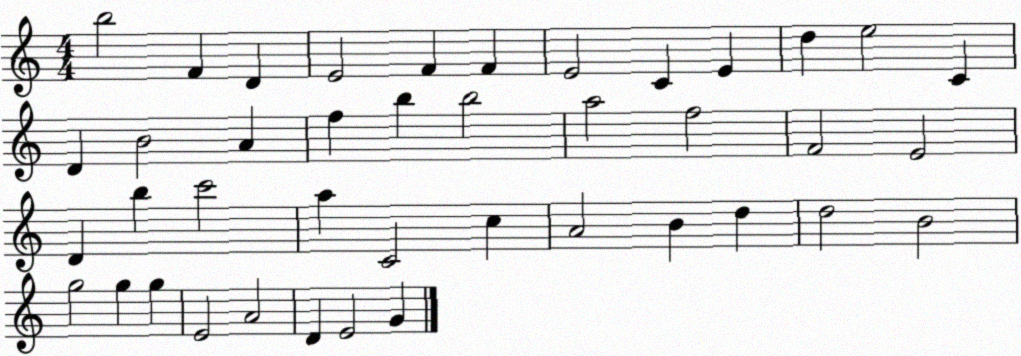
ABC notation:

X:1
T:
M:4/4
L:1/8
K:C
b4 F2 D2 | E4 F2 F2 | E4 C2 E2 | d2 e4 C2 |
D2 B4 A2 | f2 b2 b4 | a4 f4 | F4 E4 |
D2 b2 c'4 | a2 C4 c2 | A4 B2 d2 | d4 B4 |
g4 g2 g2 | E4 A4 | D2 E4 G2 |]